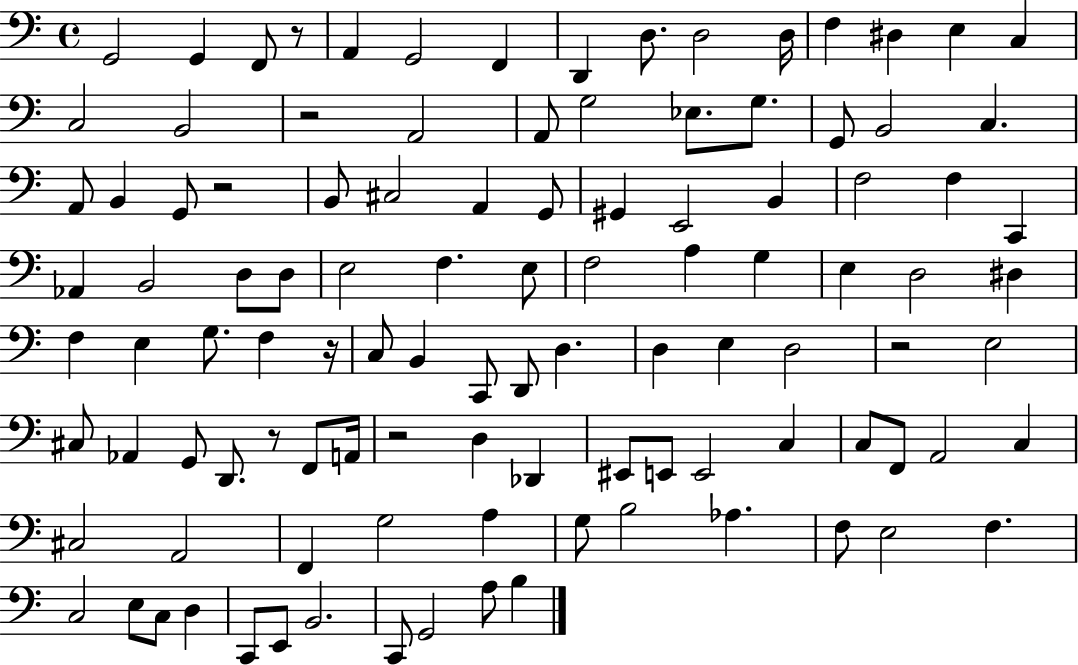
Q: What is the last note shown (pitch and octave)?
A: B3